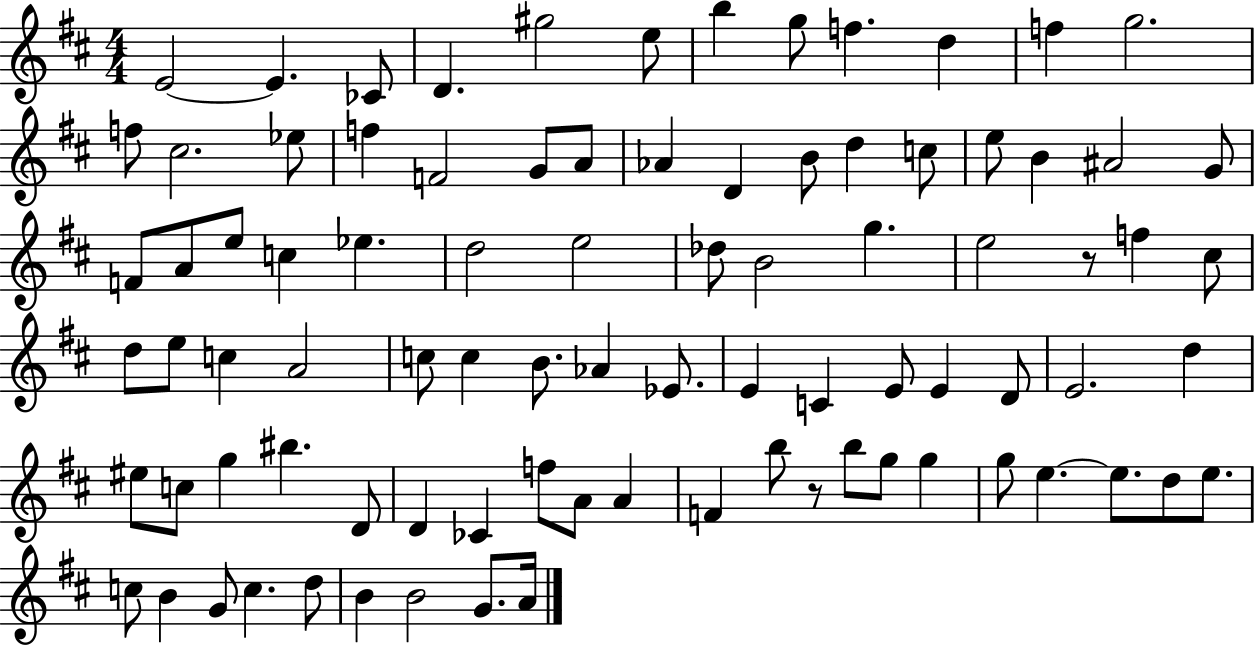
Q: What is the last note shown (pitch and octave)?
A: A4